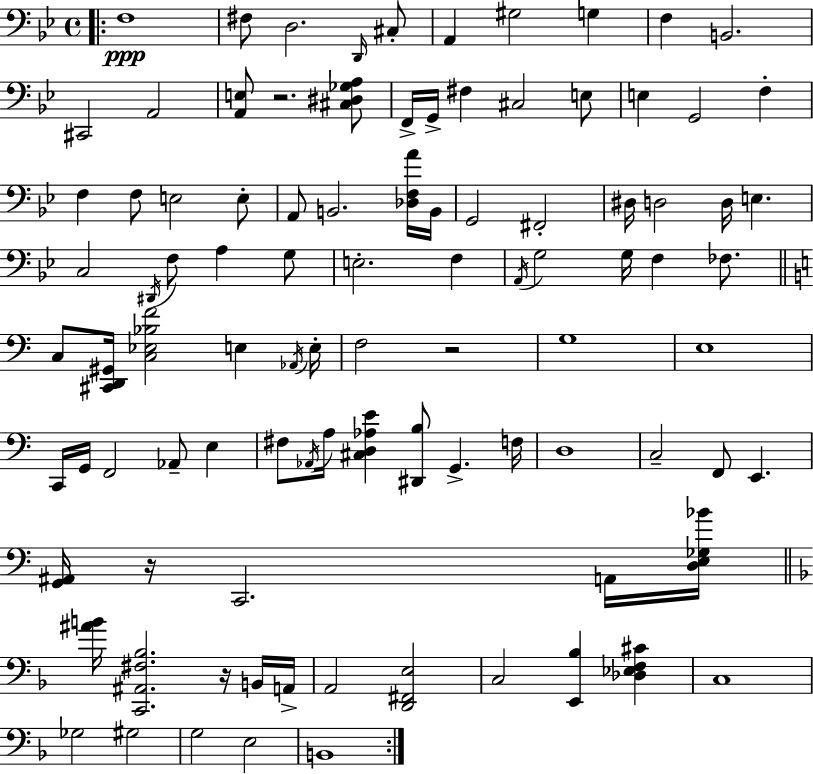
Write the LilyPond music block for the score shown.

{
  \clef bass
  \time 4/4
  \defaultTimeSignature
  \key bes \major
  \repeat volta 2 { \bar ".|:" f1\ppp | fis8 d2. \grace { d,16 } cis8-. | a,4 gis2 g4 | f4 b,2. | \break cis,2 a,2 | <a, e>8 r2. <cis dis ges a>8 | f,16-> g,16-> fis4 cis2 e8 | e4 g,2 f4-. | \break f4 f8 e2 e8-. | a,8 b,2. <des f a'>16 b,16 | g,2 fis,2-. | dis16 d2 d16 e4. | \break c2 \acciaccatura { dis,16 } f8 a4 g8 | e2.-. f4 | \acciaccatura { a,16 } g2 g16 f4 fes8. | \bar "||" \break \key c \major c8 <cis, d, gis,>16 <c ees bes f'>2 e4 \acciaccatura { aes,16 } e16-. | f2 r2 | g1 | e1 | \break c,16 g,16 f,2 aes,8-- e4 | fis8 \acciaccatura { aes,16 } a16 <cis d aes e'>4 <dis, b>8 g,4.-> f16 | d1 | c2-- f,8 e,4. | \break <g, ais,>16 r16 c,2. a,16 <d e ges bes'>16 | \bar "||" \break \key f \major <ais' b'>16 <c, ais, fis bes>2. r16 b,16 a,16-> | a,2 <d, fis, e>2 | c2 <e, bes>4 <des ees f cis'>4 | c1 | \break ges2 gis2 | g2 e2 | b,1 | }
}